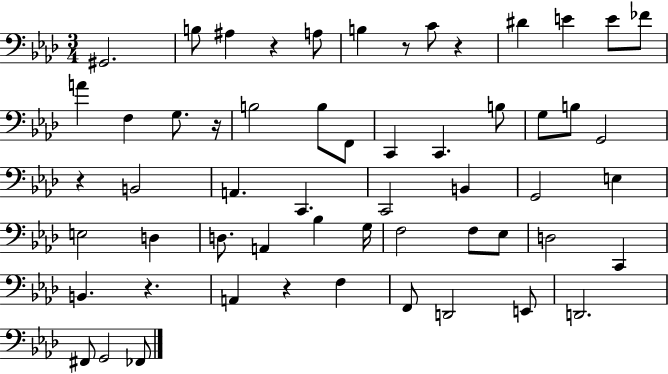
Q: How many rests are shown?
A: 7